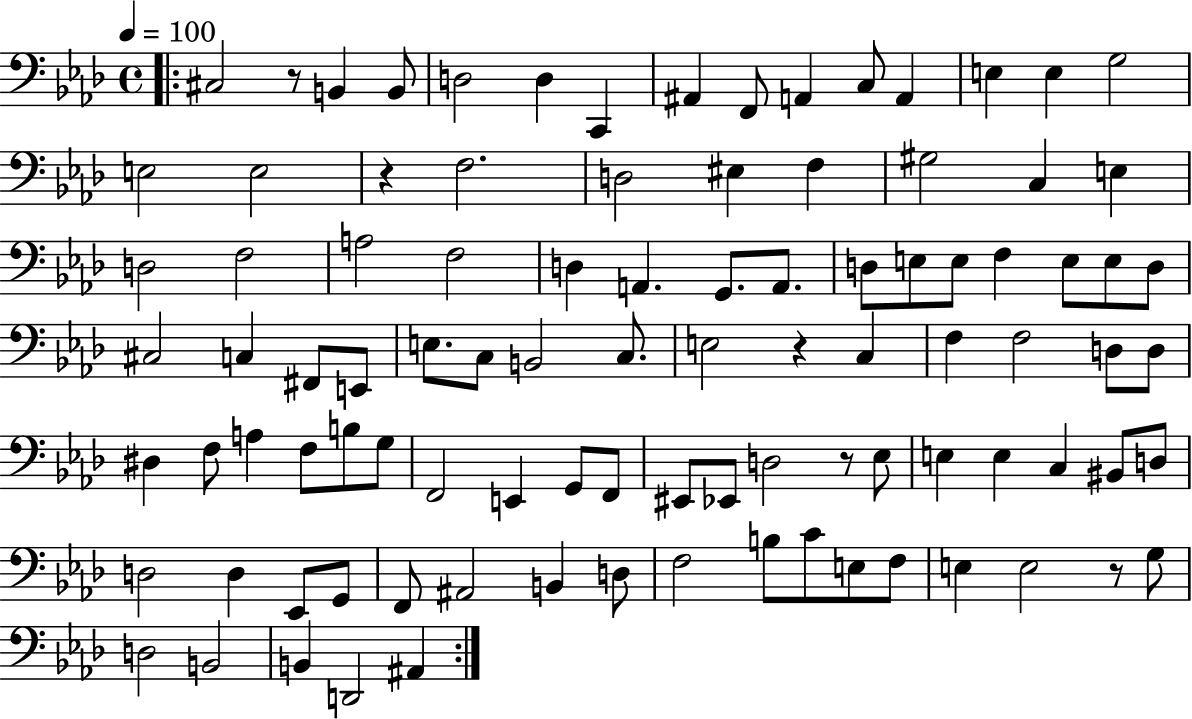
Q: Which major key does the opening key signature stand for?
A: Ab major